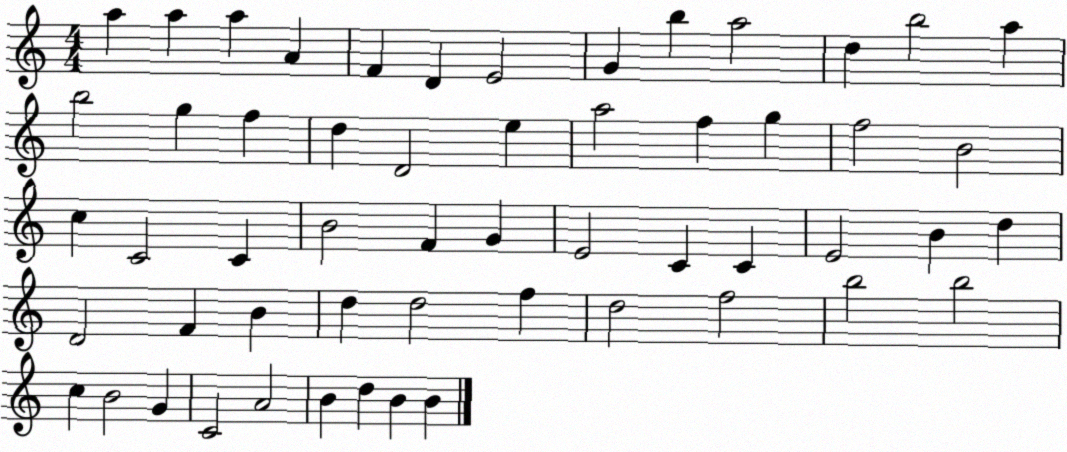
X:1
T:
M:4/4
L:1/8
K:C
a2 a2 a2 A2 | F2 D2 E4 | G2 b2 a4 | d2 b4 a2 |
b4 g2 f2 | d2 D4 e2 | a4 f2 g2 | f4 B4 |
c2 C4 C2 | B4 F2 G2 | E4 C2 C2 | E4 B2 d2 |
D4 F2 B2 | d2 d4 f2 | d4 f4 | b4 b4 |
c2 B4 G2 | C4 A4 | B2 d2 B2 B2 |]